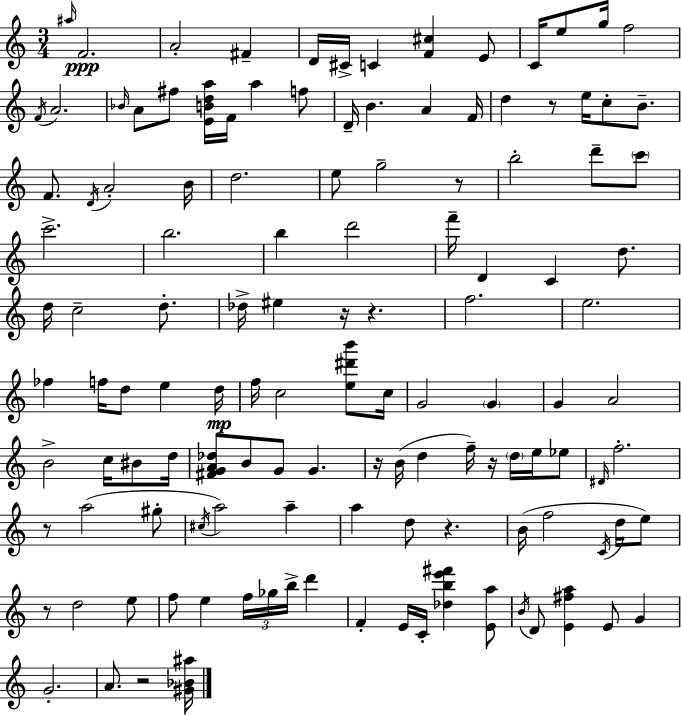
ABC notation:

X:1
T:
M:3/4
L:1/8
K:Am
{^a/2} !ppp!F6 | .A4 !tenuto!^F2 | D/2 !accent!^C/2 =C2 [F^c]2 E | C/2 e g/2 f4 |
{/F/2} A6 | {_B/2} A ^f [E=Bda]/2 =F/2 a2 =f | !tenuto!D/2 B3 A2 F/2 | d2 z e/2 .c !tenuto!B3/2 |
F3/2 {/D/2} .A4 B/2 | d6 | e !tenuto!g4 z | .b4 !tenuto!d' c' |
!accent!c'6 | b6 | b2 d'4 | !tenuto!f'/2 D2 C2 d3/2 |
d/2 !tenuto!c4 .d3/2 | !accent!_d/2 ^e2 z/2 z3 | f6 | e6 |
_f2 =f/2 d e2 !mp!d/2 | f/2 c4 [e^d'b'] c/2 | G4 G2 | G2 A4 |
!accent!B4 c/2 ^B d/2 | [^FGA_d] B G G3 | z/2 (B/2 d2 !tenuto!f/2) z/2 d/2 e/2 _e | {^D/2} .f6 |
z (a4 .^g | {/^c/2} a4) !tenuto!a2 | a2 d z3 | (B/2 f4 {/C/2} d/2 e) |
z d4 e | f e2 (3f/2 _g/2 !accent!b/2 d'2 | .F2 E/2 .C/2 [_dbe'^f']2 [Ea] | {/B/2} D [E^fa]2 E G2 |
.G6 | A3/2 z4 [^G_B^a]/2 |]